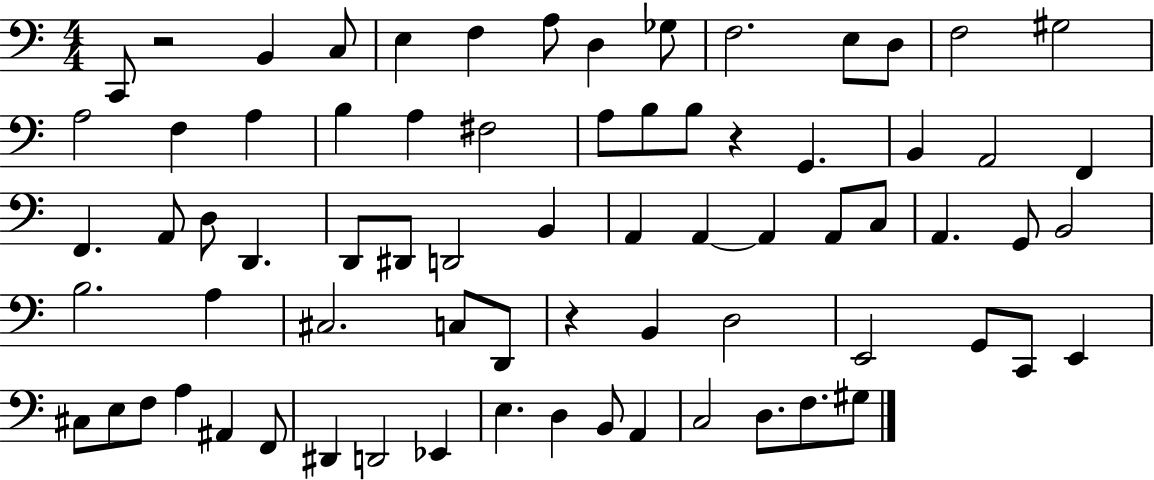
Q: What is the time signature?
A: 4/4